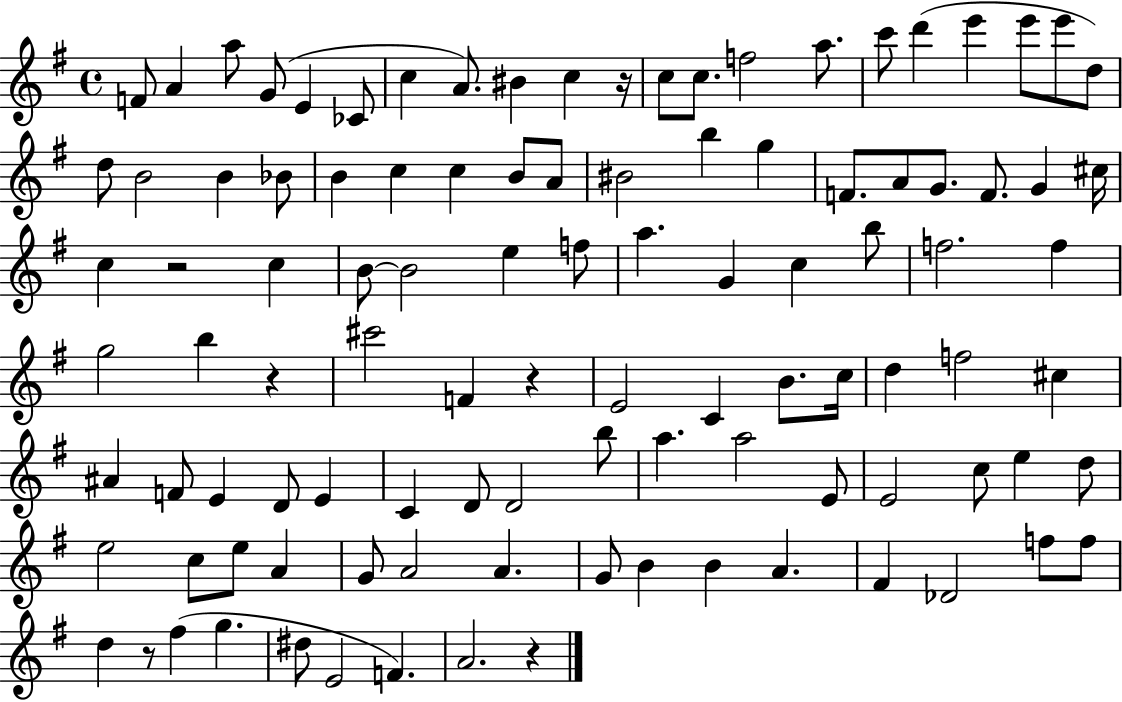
{
  \clef treble
  \time 4/4
  \defaultTimeSignature
  \key g \major
  f'8 a'4 a''8 g'8( e'4 ces'8 | c''4 a'8.) bis'4 c''4 r16 | c''8 c''8. f''2 a''8. | c'''8 d'''4( e'''4 e'''8 e'''8 d''8) | \break d''8 b'2 b'4 bes'8 | b'4 c''4 c''4 b'8 a'8 | bis'2 b''4 g''4 | f'8. a'8 g'8. f'8. g'4 cis''16 | \break c''4 r2 c''4 | b'8~ b'2 e''4 f''8 | a''4. g'4 c''4 b''8 | f''2. f''4 | \break g''2 b''4 r4 | cis'''2 f'4 r4 | e'2 c'4 b'8. c''16 | d''4 f''2 cis''4 | \break ais'4 f'8 e'4 d'8 e'4 | c'4 d'8 d'2 b''8 | a''4. a''2 e'8 | e'2 c''8 e''4 d''8 | \break e''2 c''8 e''8 a'4 | g'8 a'2 a'4. | g'8 b'4 b'4 a'4. | fis'4 des'2 f''8 f''8 | \break d''4 r8 fis''4( g''4. | dis''8 e'2 f'4.) | a'2. r4 | \bar "|."
}